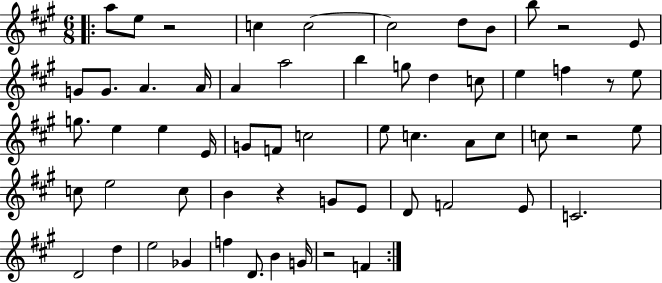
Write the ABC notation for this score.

X:1
T:
M:6/8
L:1/8
K:A
|: a e z4 | =c2 =c4- | =c4 d B | b z4 E |
=G =G3/2 A3 A/2 | A2 a4 | b2 =g d2 =c | e2 =f2 z e |
=g3/2 e2 e2 E/2 | =G =F =c4 | e =c3 A =c | =c z4 e |
=c e4 =c | B2 z2 =G E | D =F4 E | =C6 |
D4 d2 | e4 _G2 | =f2 D3/2 B2 =G/2 | z4 =F2 :|